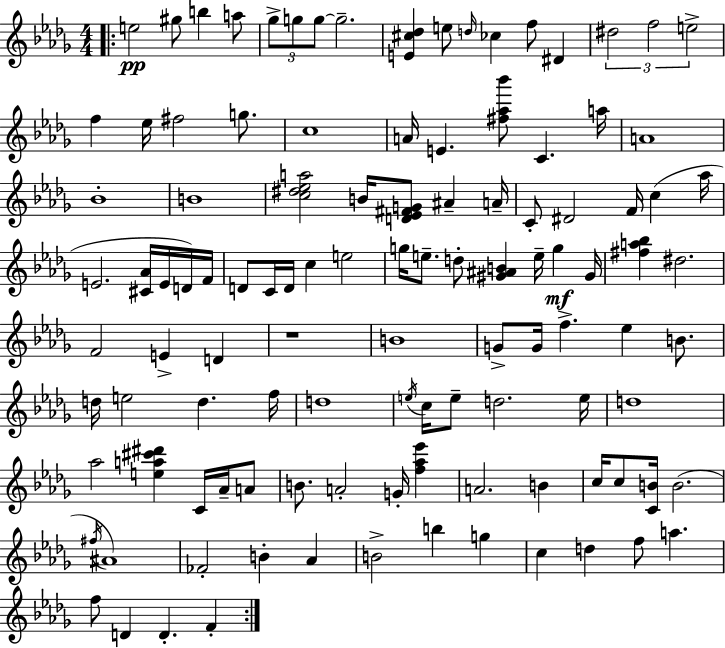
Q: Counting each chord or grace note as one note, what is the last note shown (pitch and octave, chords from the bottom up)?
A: F4